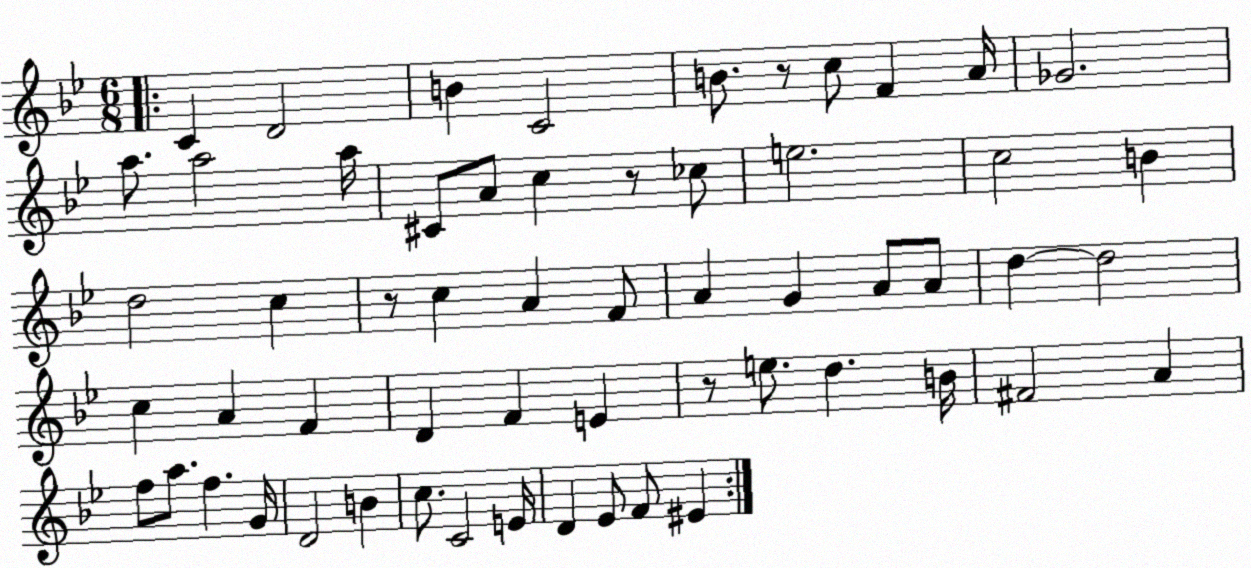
X:1
T:
M:6/8
L:1/8
K:Bb
|: C2 D4 | =B2 C4 | =B3/2 z c F2 A/2 | _G6 |
a3/2 a4 a/2 | ^C A =c2 z _c | =e6 | c4 =B2 |
d4 c2 | z c2 A2 F | A2 G2 A A | d2- d4 |
c2 A2 F2 | D2 F2 =E2 | z =e3/2 d3 =B/2 | ^F4 A2 |
f a3/2 f3 G/2 | D4 =B2 | c3/2 C4 =E/2 | D2 E F ^E2 :|